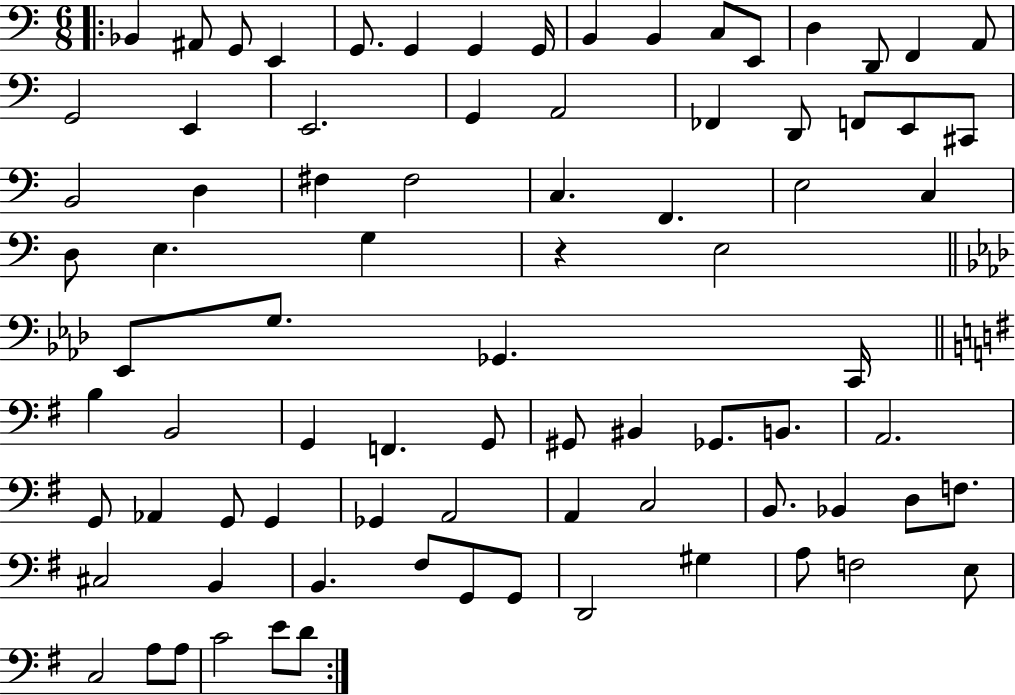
Bb2/q A#2/e G2/e E2/q G2/e. G2/q G2/q G2/s B2/q B2/q C3/e E2/e D3/q D2/e F2/q A2/e G2/h E2/q E2/h. G2/q A2/h Fb2/q D2/e F2/e E2/e C#2/e B2/h D3/q F#3/q F#3/h C3/q. F2/q. E3/h C3/q D3/e E3/q. G3/q R/q E3/h Eb2/e G3/e. Gb2/q. C2/s B3/q B2/h G2/q F2/q. G2/e G#2/e B#2/q Gb2/e. B2/e. A2/h. G2/e Ab2/q G2/e G2/q Gb2/q A2/h A2/q C3/h B2/e. Bb2/q D3/e F3/e. C#3/h B2/q B2/q. F#3/e G2/e G2/e D2/h G#3/q A3/e F3/h E3/e C3/h A3/e A3/e C4/h E4/e D4/e